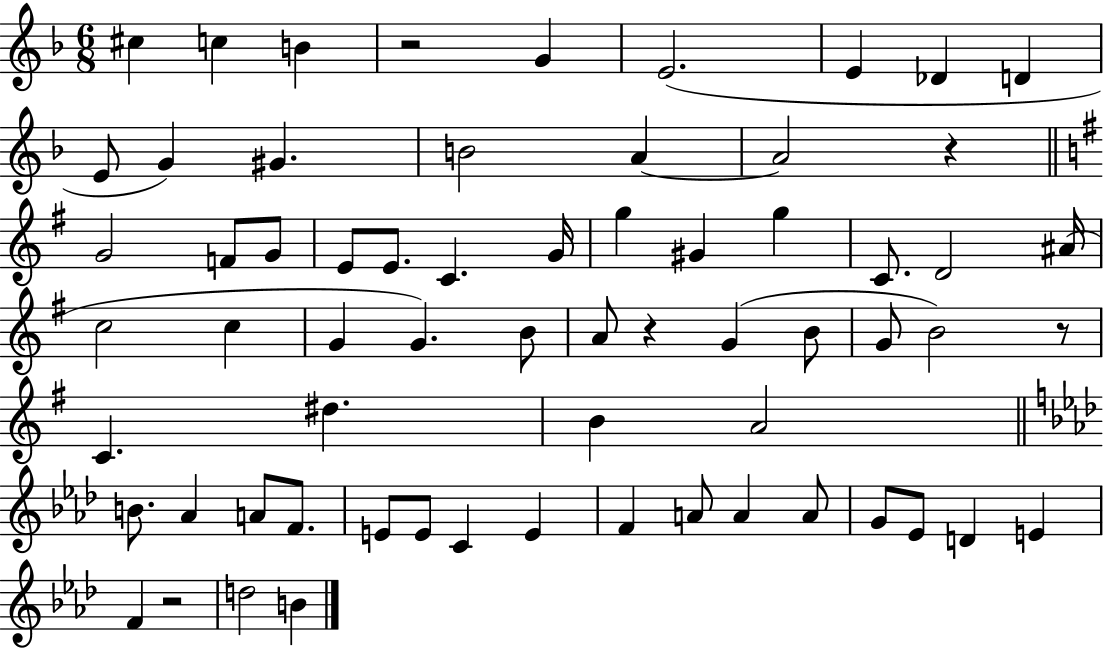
{
  \clef treble
  \numericTimeSignature
  \time 6/8
  \key f \major
  cis''4 c''4 b'4 | r2 g'4 | e'2.( | e'4 des'4 d'4 | \break e'8 g'4) gis'4. | b'2 a'4~ | a'2 r4 | \bar "||" \break \key e \minor g'2 f'8 g'8 | e'8 e'8. c'4. g'16 | g''4 gis'4 g''4 | c'8. d'2 ais'16( | \break c''2 c''4 | g'4 g'4.) b'8 | a'8 r4 g'4( b'8 | g'8 b'2) r8 | \break c'4. dis''4. | b'4 a'2 | \bar "||" \break \key f \minor b'8. aes'4 a'8 f'8. | e'8 e'8 c'4 e'4 | f'4 a'8 a'4 a'8 | g'8 ees'8 d'4 e'4 | \break f'4 r2 | d''2 b'4 | \bar "|."
}